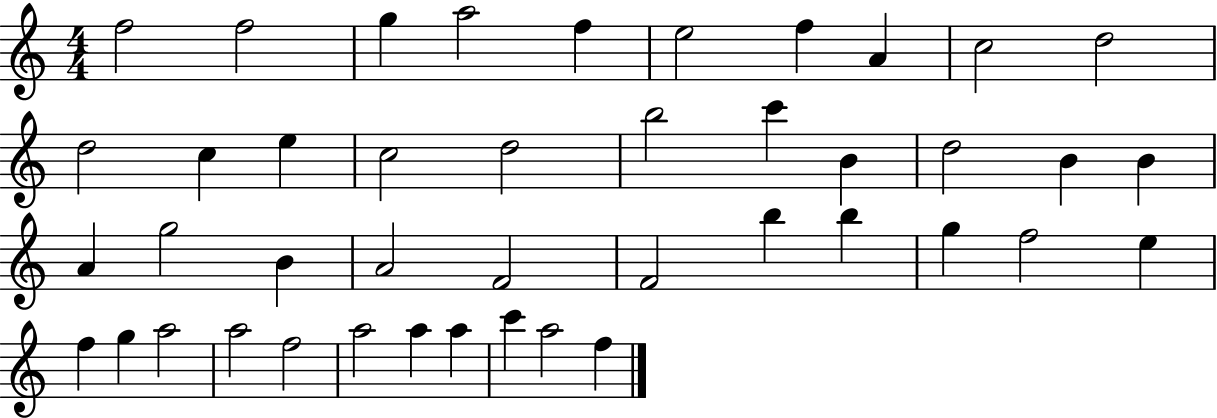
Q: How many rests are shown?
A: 0